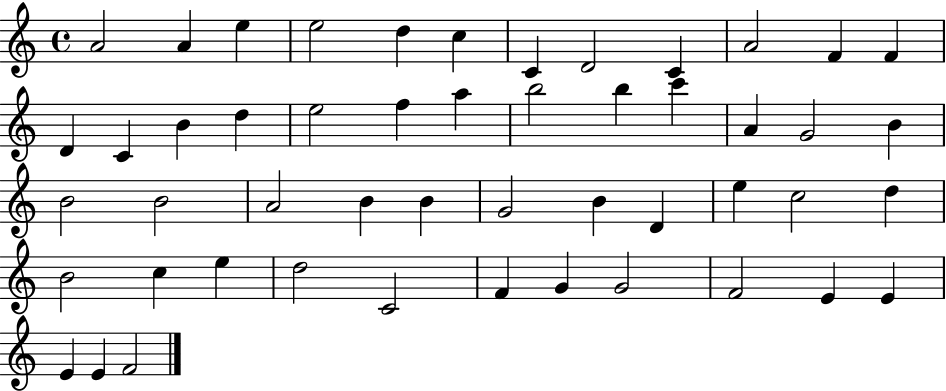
X:1
T:
M:C
L:1/8
K:C
A4 A2 e2 | e4 d2 c2 | C2 D4 C2 | A4 F2 F2 |
D2 C2 B2 d2 | e4 f2 a2 | b4 b2 c'2 | A2 G4 B2 |
B4 B4 | A4 B2 B2 | G4 B2 D2 | e2 c4 d2 |
B4 c2 e2 | d4 C4 | F2 G2 G4 | F4 E2 E2 |
E2 E2 F4 |]